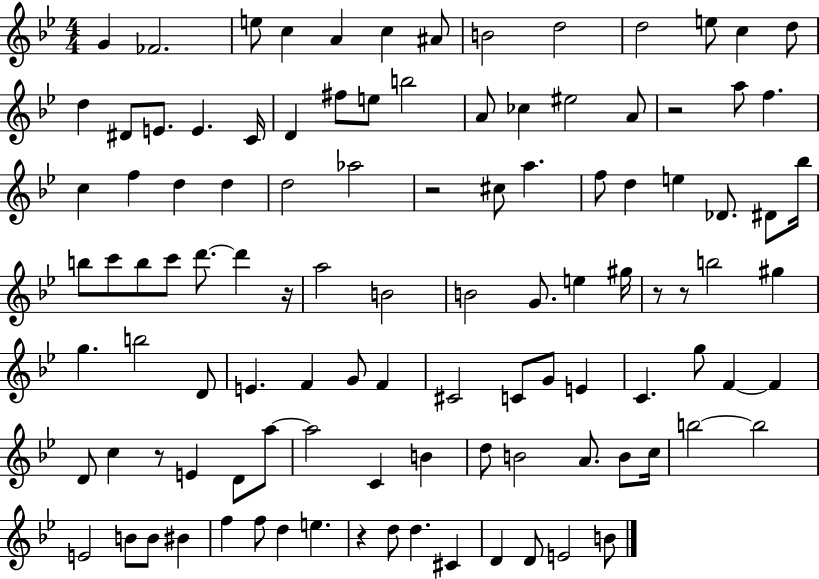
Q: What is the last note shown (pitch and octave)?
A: B4